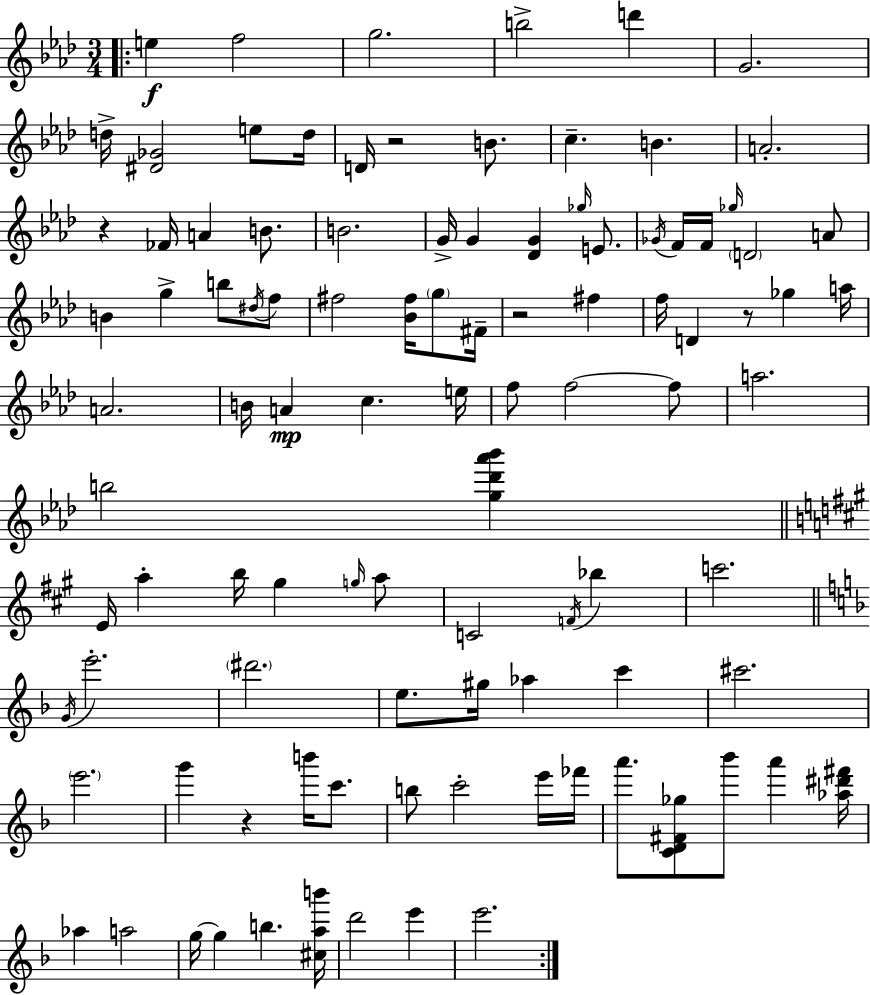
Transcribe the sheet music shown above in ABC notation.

X:1
T:
M:3/4
L:1/8
K:Ab
|: !f!=e2 f4 | g6 | !accent!=b4 =d'2 | G6 |
!accent!=d/2 [^D_G]4 =e =d/2 | =D/2 z4 =B3/2 | !tenuto!c3 =B3 | .=A6 |
z2 _F/2 =A2 =B3/2 | =B6 | !accent!G/2 G2 [DG]2 {_g/2} =E3/2 | {/_G/2} F/2 F/2 {_g/2} =D4 =A |
=B2 !accent!g2 =b {/^d/2} f | ^f4 [B^f]/2 g !tenuto!^F/2 | z4 ^f2 | f/2 =D2 z _g2 =a/2 |
=A6 | =B/2 !mp!=A2 c3 =e/2 | f f4- f | =a6 |
=b4 [gd'a'_b']2 ||
K:A
E/2 .a2 b/2 g2 {=g/2} a | =C4 {/=F/2} _b2 | =c'6 ||
K:Dm
{/G/2} .e'6 | ^d'6 | e3/2 ^g/2 _a2 c'2 | ^c'6 |
e'6 | g'2 z2 =b'/2 c'3/2 | =b .c'4 e'/2 _f'/2 | a'3/2 [CD^F_g] b' a'2 [_a^d'^f']/2 |
_a2 =a4 | g/2- g2 =b3 [^ca=b']/2 | d'4 e'2 | e'6 :|